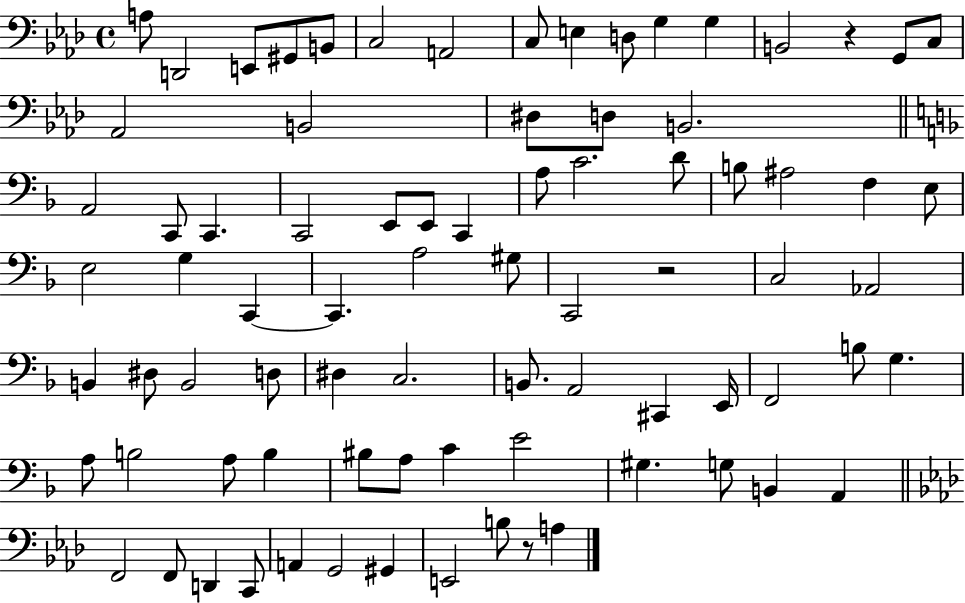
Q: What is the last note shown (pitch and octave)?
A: A3